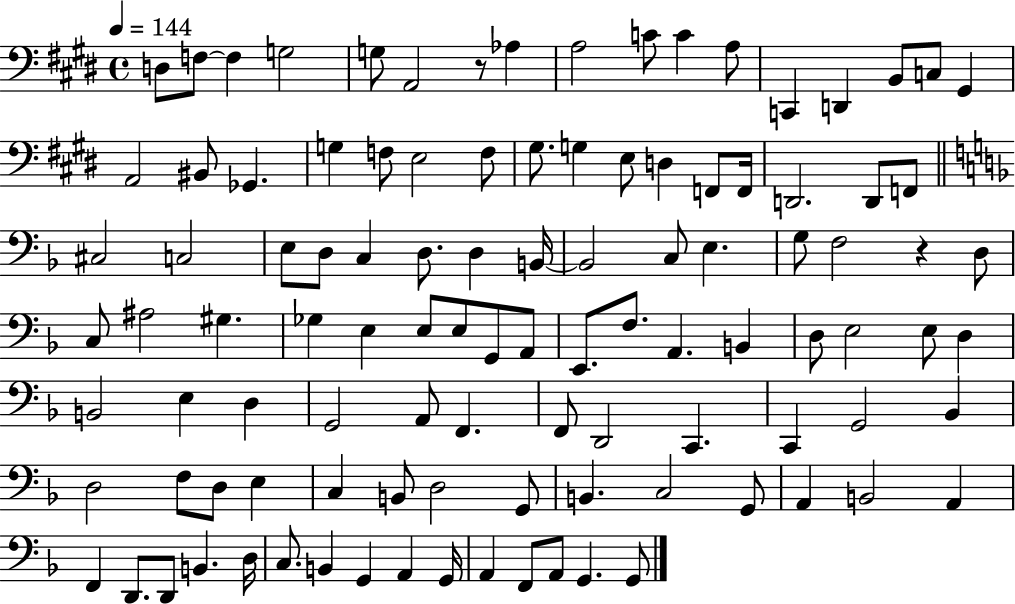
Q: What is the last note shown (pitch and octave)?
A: G2